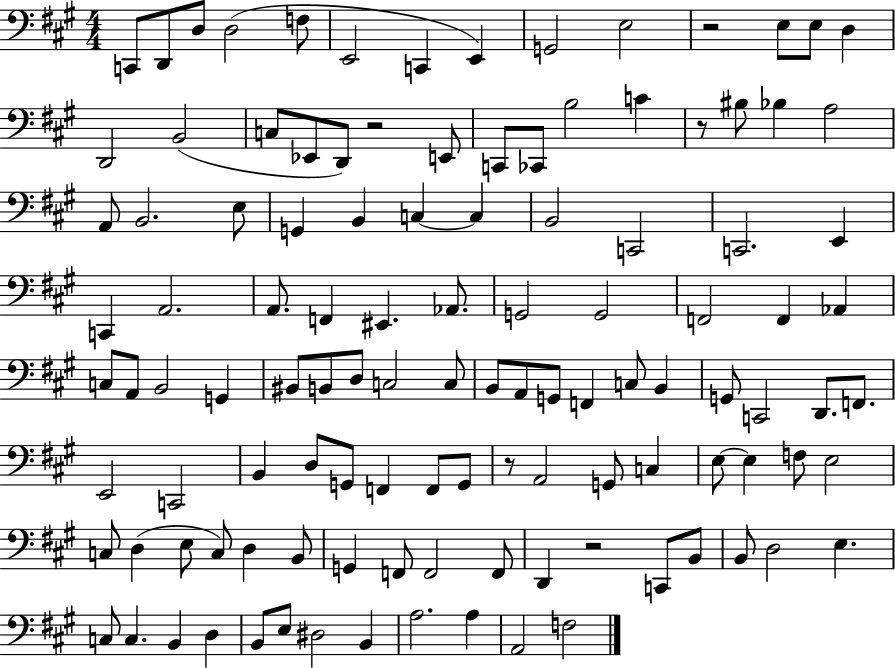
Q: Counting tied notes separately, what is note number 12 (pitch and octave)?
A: E3